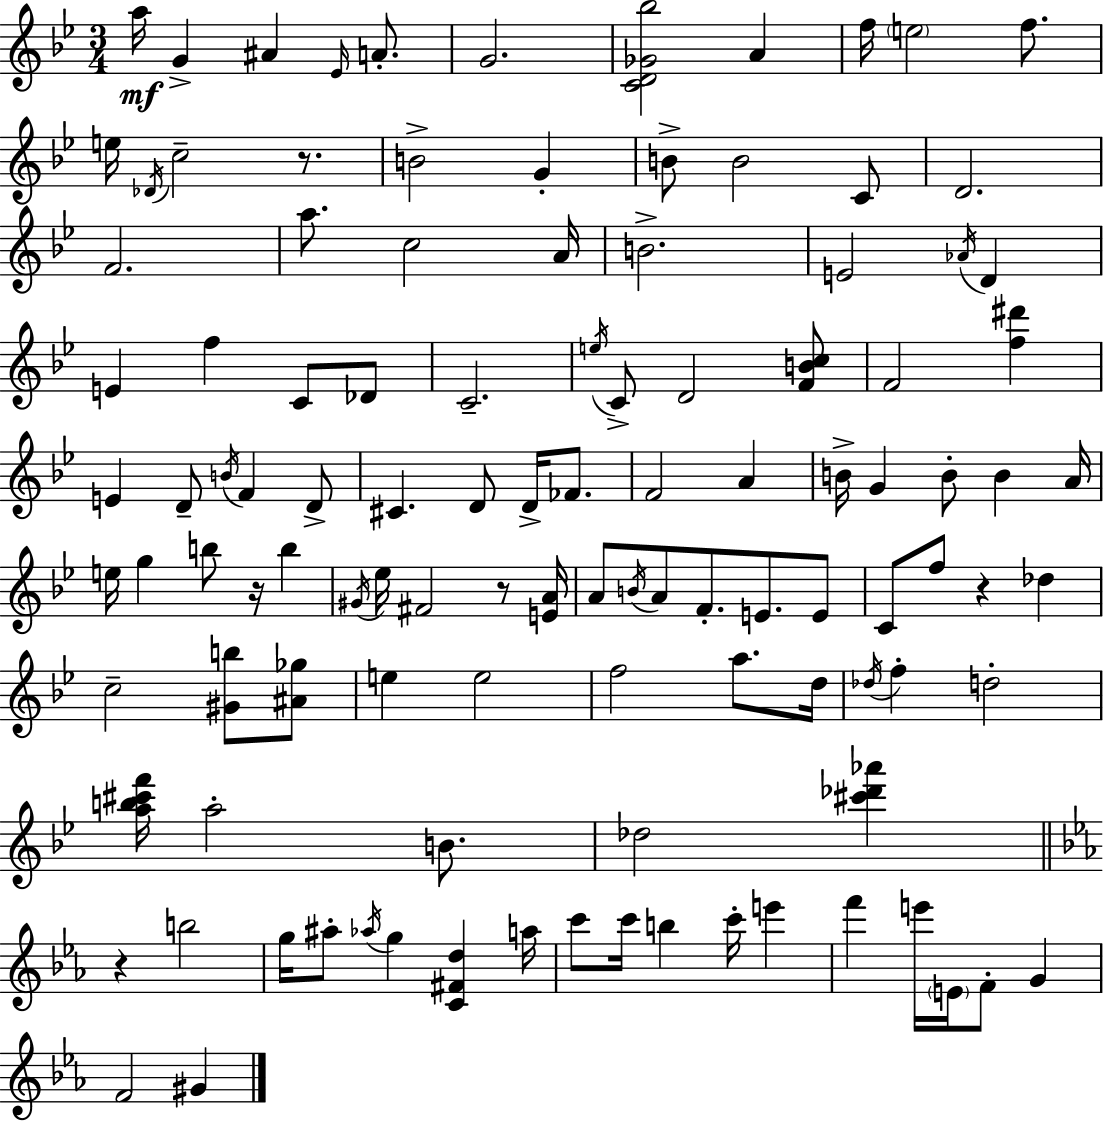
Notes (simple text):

A5/s G4/q A#4/q {Eb4/s} A4/e. G4/h. [C4,D4,Gb4,Bb5]/h A4/q F5/s E5/h F5/e. E5/s {Db4/s} C5/h R/e. B4/h G4/q B4/e B4/h C4/e D4/h. F4/h. A5/e. C5/h A4/s B4/h. E4/h {Ab4/s} D4/q E4/q F5/q C4/e Db4/e C4/h. {E5/s} C4/e D4/h [F4,B4,C5]/e F4/h [F5,D#6]/q E4/q D4/e {B4/s} F4/q D4/e C#4/q. D4/e D4/s Fb4/e. F4/h A4/q B4/s G4/q B4/e B4/q A4/s E5/s G5/q B5/e R/s B5/q {G#4/s} Eb5/s F#4/h R/e [E4,A4]/s A4/e {B4/s} A4/e F4/e. E4/e. E4/e C4/e F5/e R/q Db5/q C5/h [G#4,B5]/e [A#4,Gb5]/e E5/q E5/h F5/h A5/e. D5/s {Db5/s} F5/q D5/h [A5,B5,C#6,F6]/s A5/h B4/e. Db5/h [C#6,Db6,Ab6]/q R/q B5/h G5/s A#5/e {Ab5/s} G5/q [C4,F#4,D5]/q A5/s C6/e C6/s B5/q C6/s E6/q F6/q E6/s E4/s F4/e G4/q F4/h G#4/q